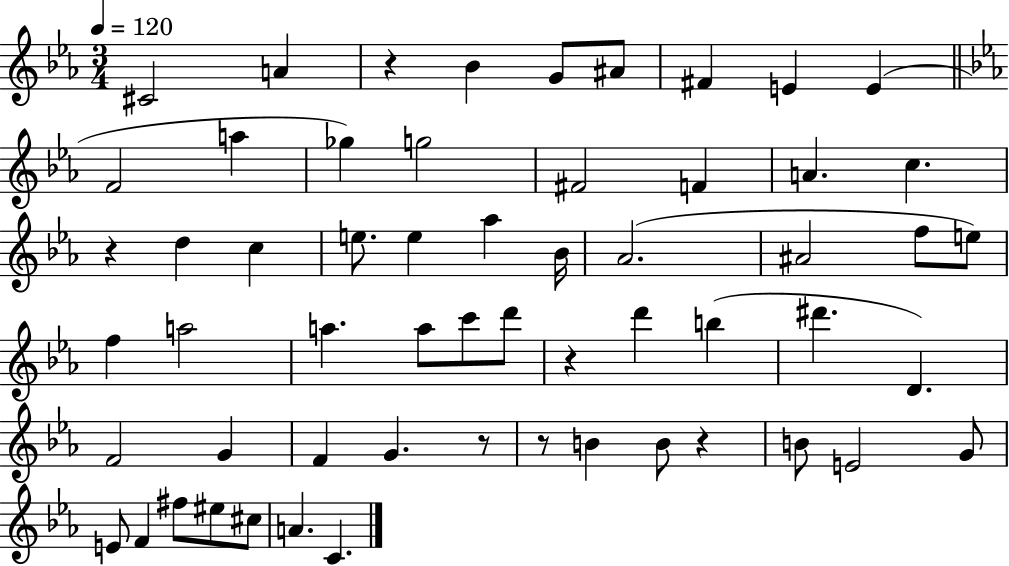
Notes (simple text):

C#4/h A4/q R/q Bb4/q G4/e A#4/e F#4/q E4/q E4/q F4/h A5/q Gb5/q G5/h F#4/h F4/q A4/q. C5/q. R/q D5/q C5/q E5/e. E5/q Ab5/q Bb4/s Ab4/h. A#4/h F5/e E5/e F5/q A5/h A5/q. A5/e C6/e D6/e R/q D6/q B5/q D#6/q. D4/q. F4/h G4/q F4/q G4/q. R/e R/e B4/q B4/e R/q B4/e E4/h G4/e E4/e F4/q F#5/e E#5/e C#5/e A4/q. C4/q.